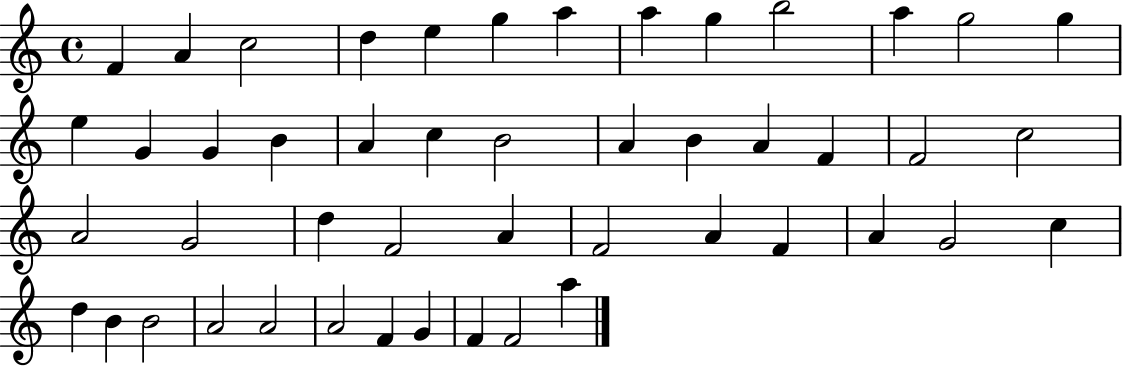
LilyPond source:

{
  \clef treble
  \time 4/4
  \defaultTimeSignature
  \key c \major
  f'4 a'4 c''2 | d''4 e''4 g''4 a''4 | a''4 g''4 b''2 | a''4 g''2 g''4 | \break e''4 g'4 g'4 b'4 | a'4 c''4 b'2 | a'4 b'4 a'4 f'4 | f'2 c''2 | \break a'2 g'2 | d''4 f'2 a'4 | f'2 a'4 f'4 | a'4 g'2 c''4 | \break d''4 b'4 b'2 | a'2 a'2 | a'2 f'4 g'4 | f'4 f'2 a''4 | \break \bar "|."
}